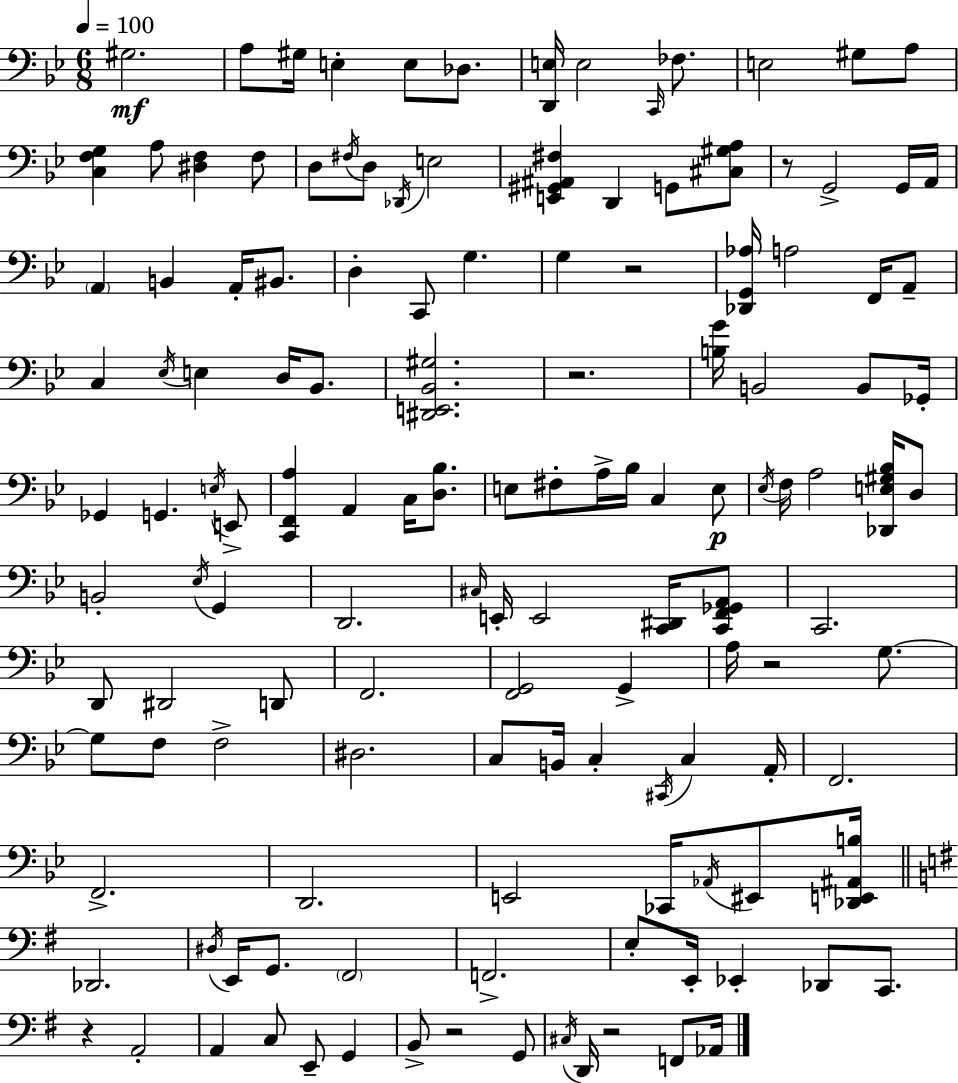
G#3/h. A3/e G#3/s E3/q E3/e Db3/e. [D2,E3]/s E3/h {C2/s} Fb3/e. E3/h G#3/e A3/e [C3,F3,G3]/q A3/e [D#3,F3]/q F3/e D3/e {F#3/s} D3/e {Db2/s} E3/h [E2,G#2,A#2,F#3]/q D2/q G2/e [C#3,G#3,A3]/e R/e G2/h G2/s A2/s A2/q B2/q A2/s B#2/e. D3/q C2/e G3/q. G3/q R/h [Db2,G2,Ab3]/s A3/h F2/s A2/e C3/q {Eb3/s} E3/q D3/s Bb2/e. [D#2,E2,Bb2,G#3]/h. R/h. [B3,G4]/s B2/h B2/e Gb2/s Gb2/q G2/q. {E3/s} E2/e [C2,F2,A3]/q A2/q C3/s [D3,Bb3]/e. E3/e F#3/e A3/s Bb3/s C3/q E3/e {Eb3/s} F3/s A3/h [Db2,E3,G#3,Bb3]/s D3/e B2/h {Eb3/s} G2/q D2/h. {C#3/s} E2/s E2/h [C2,D#2]/s [C2,F2,Gb2,A2]/e C2/h. D2/e D#2/h D2/e F2/h. [F2,G2]/h G2/q A3/s R/h G3/e. G3/e F3/e F3/h D#3/h. C3/e B2/s C3/q {C#2/s} C3/q A2/s F2/h. F2/h. D2/h. E2/h Cb2/s {Ab2/s} E#2/e [Db2,E2,A#2,B3]/s Db2/h. {D#3/s} E2/s G2/e. F#2/h F2/h. E3/e E2/s Eb2/q Db2/e C2/e. R/q A2/h A2/q C3/e E2/e G2/q B2/e R/h G2/e {C#3/s} D2/s R/h F2/e Ab2/s